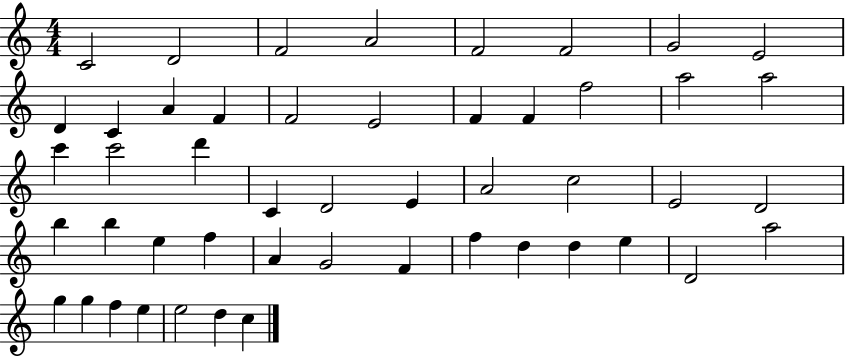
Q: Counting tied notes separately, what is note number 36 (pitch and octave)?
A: F4